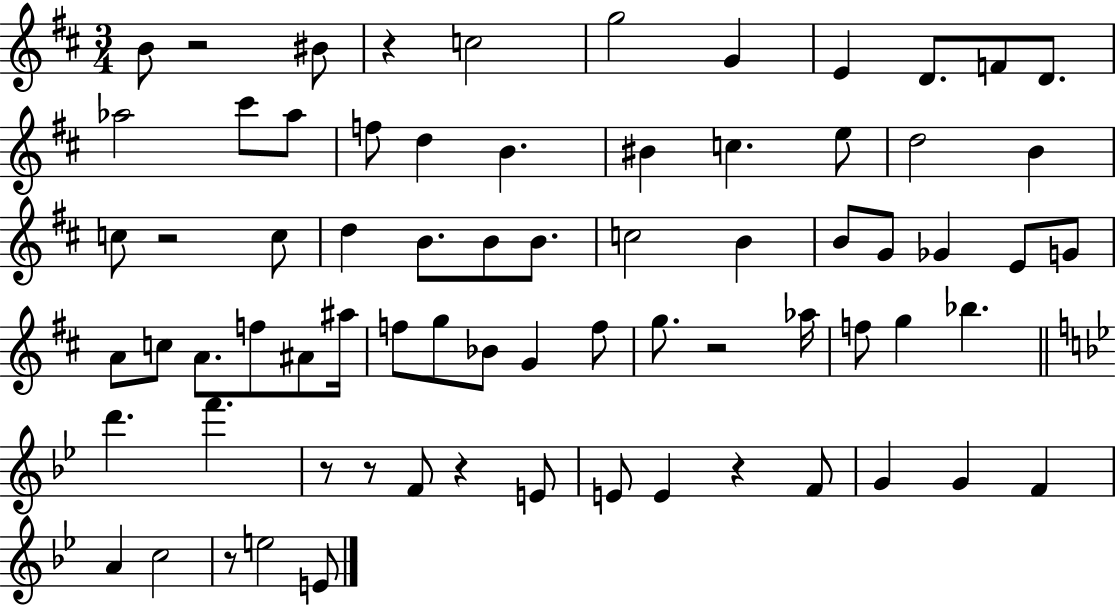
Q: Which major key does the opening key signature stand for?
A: D major